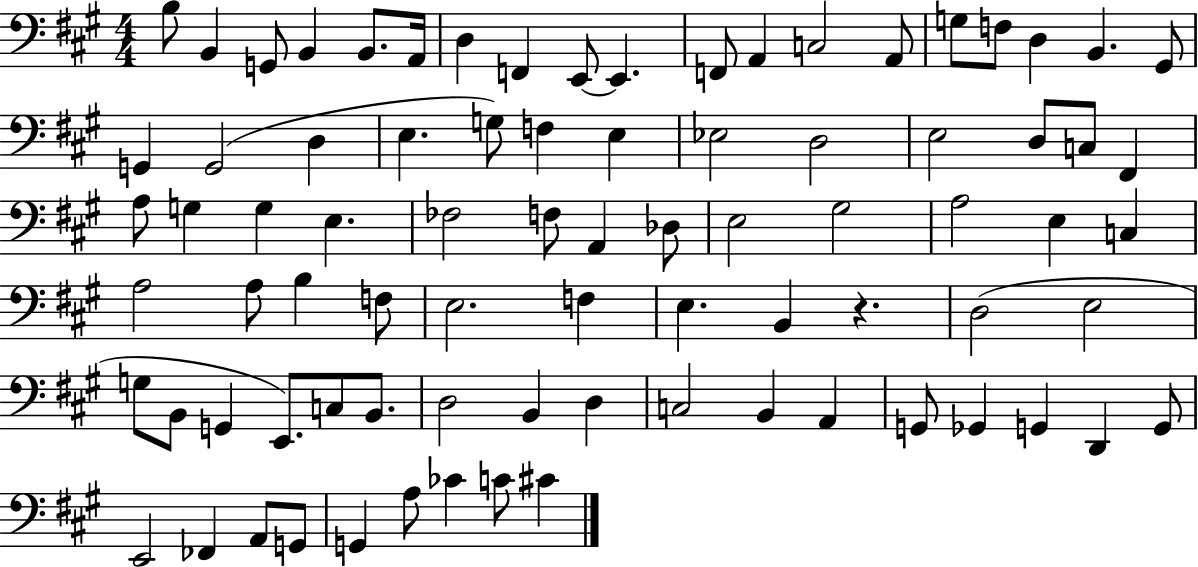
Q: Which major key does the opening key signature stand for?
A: A major